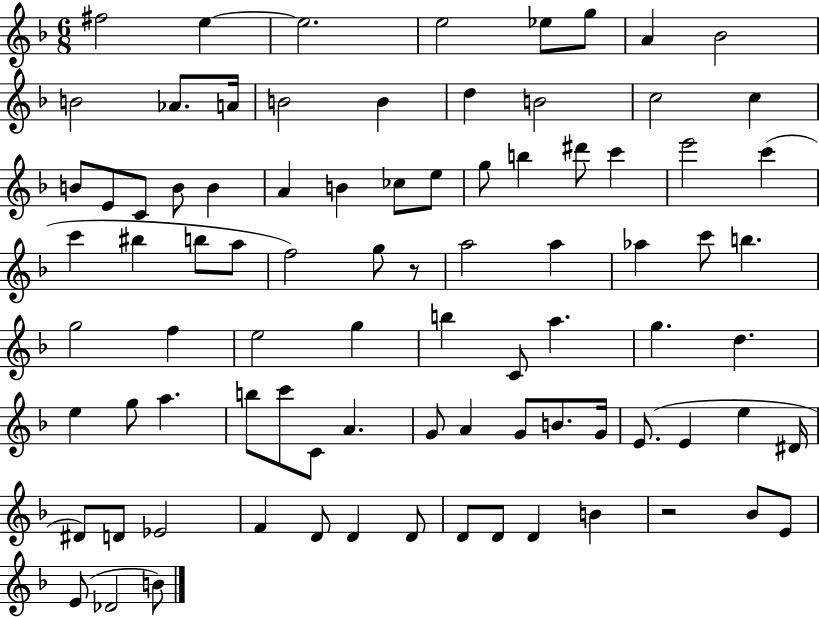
X:1
T:
M:6/8
L:1/8
K:F
^f4 e2- | e6 | e4 _e g | A2 B4 |
=B4 _A3/2 =A/2 | =B4 =B2 | d2 =B4 | c4 c2 |
=B E C =B =B2 | A2 =B2 _c e | g =b2 ^d' c'2 | e'4 (c'2 |
c'2 ^b2 =b a | f4) g z | a4 a2 | _a2 c' =b3 |
g4 f2 | e4 g2 | =b2 C a3 | g3 d3 |
e2 g a3 | =b c' C A3 | G A2 G =B3/2 G/2 | (E3/2 E2 e2 ^D/2 |
^D) =D _E4 | F2 D D2 D | D D D2 =B2 | z4 B E |
(E _D4 =B) |]